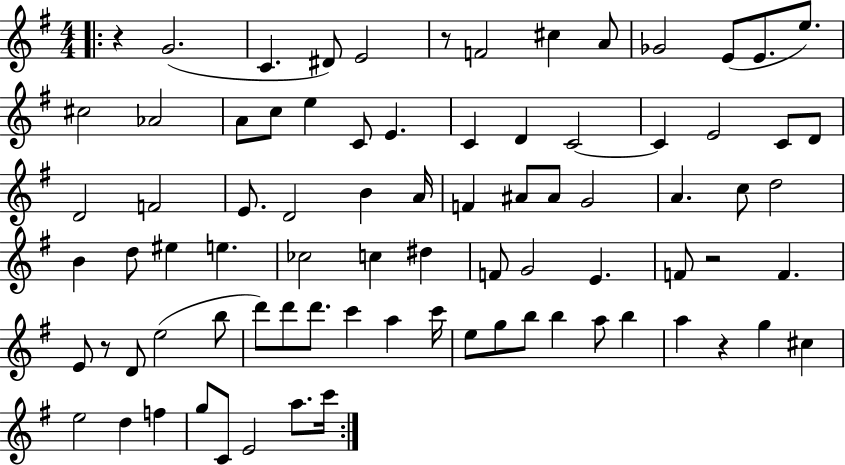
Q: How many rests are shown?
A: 5